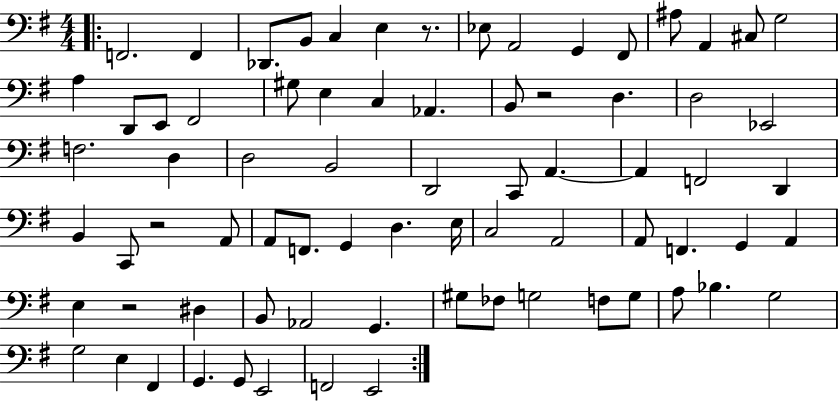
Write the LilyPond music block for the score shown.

{
  \clef bass
  \numericTimeSignature
  \time 4/4
  \key g \major
  \repeat volta 2 { \bar ".|:" f,2. f,4 | des,8. b,8 c4 e4 r8. | ees8 a,2 g,4 fis,8 | ais8 a,4 cis8 g2 | \break a4 d,8 e,8 fis,2 | gis8 e4 c4 aes,4. | b,8 r2 d4. | d2 ees,2 | \break f2. d4 | d2 b,2 | d,2 c,8 a,4.~ | a,4 f,2 d,4 | \break b,4 c,8 r2 a,8 | a,8 f,8. g,4 d4. e16 | c2 a,2 | a,8 f,4. g,4 a,4 | \break e4 r2 dis4 | b,8 aes,2 g,4. | gis8 fes8 g2 f8 g8 | a8 bes4. g2 | \break g2 e4 fis,4 | g,4. g,8 e,2 | f,2 e,2 | }
}